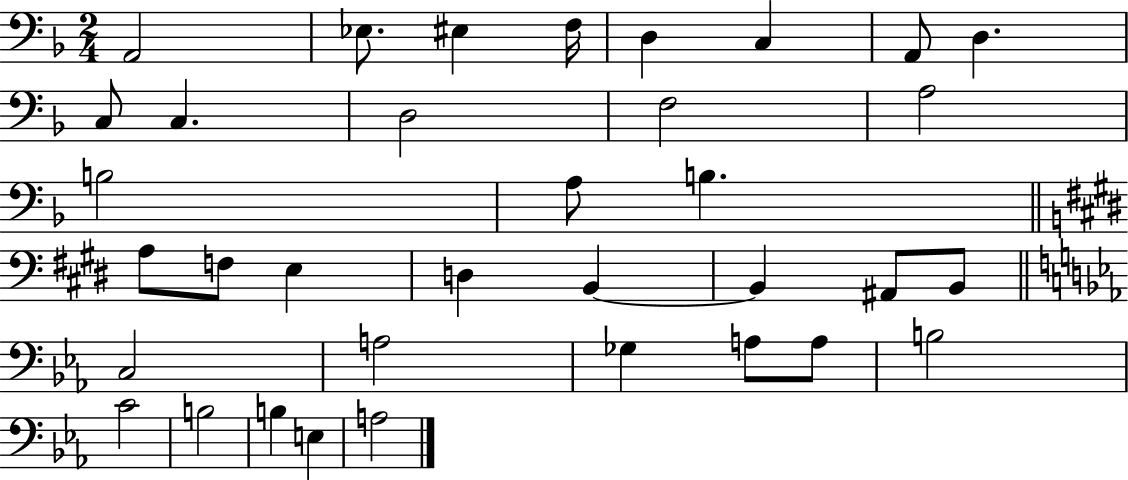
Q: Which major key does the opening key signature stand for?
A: F major